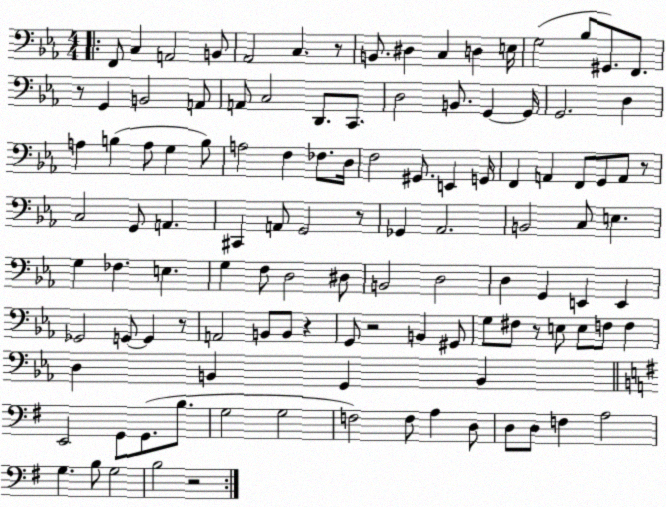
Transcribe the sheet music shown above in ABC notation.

X:1
T:
M:4/4
L:1/8
K:Eb clef=bass
|: F,, C,2 =A,,4 =B,, | A,,4 C,3 z | =B,,3/2 ^D,2 C,2 =D,2 =E,/2 | (G,4 B, ^G,,3/2) F,,3/2 |
z G,,2 =B,,4 =A,, | =A,, C,4 D,,3/2 C,,3/2 | D,4 =B,,3/2 G,,2- G,,/2 | G,,6 D,2 |
=A,2 (=B,2 =A, G,2 =B,) | =A,4 F,2 _F,3/2 D,/2 | F,4 ^G,,3/2 =E,,2 =G,,/2 | F,,2 =A,,2 F,, G,, =A,, z |
C,4 G,, =A,,3 | ^C,,2 =A,, G,,4 z | _G,,2 A,,6 | =B,,4 C, =E,3 |
G,2 _F,3 =E,3 | G,2 F, D,4 ^D, | =B,,4 D,4 | D,2 G,,2 =E,,2 =E,,2 |
_G,,4 =G,,- =G,,2 z | =A,,4 =B,, =B,, z2 | G,, z4 =B,,2 ^G,, | G, ^F, z =E, =E, =F, =F,2 |
D,2 =B,,2 G,,2 =B,,2 ||
K:G clef=bass
E,,4 G,, (G,,3/2 B,3/2 | G,4 G,4 | =F,4) =F, A,2 D, | D, D, =F,2 A,4 |
G,3 B, G,4 | B,4 z4 :|